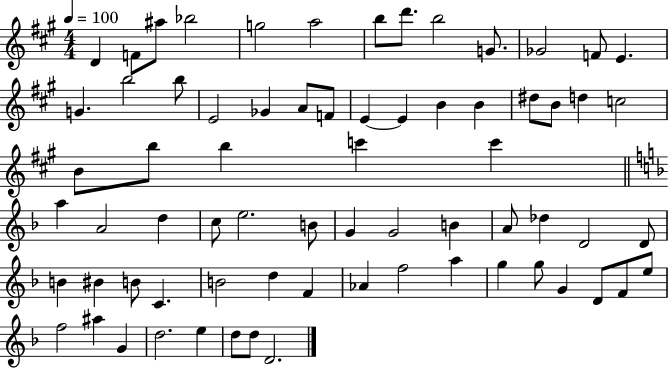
X:1
T:
M:4/4
L:1/8
Q:1/4=100
K:A
D2 =F ^a _b4 | =g4 a4 | b d'3/2 b4 =G3/2 | _G4 =F E3 |
=G3 b4 b | E4 _G2 A =F | E2- E2 B2 B2 | ^d B =d2 =c4 |
B b b2 =c'2 =c'2 ||
K:F
a2 A4 d2 | c e6 =B | G2 G4 =B2 | A _d2 =D4 =D |
=B2 ^B2 =B C3 | =B4 d2 F2 | _A2 f4 =a2 | g2 g G2 D F e |
f4 ^a2 G2 | d6 e2 | d d D6 |]